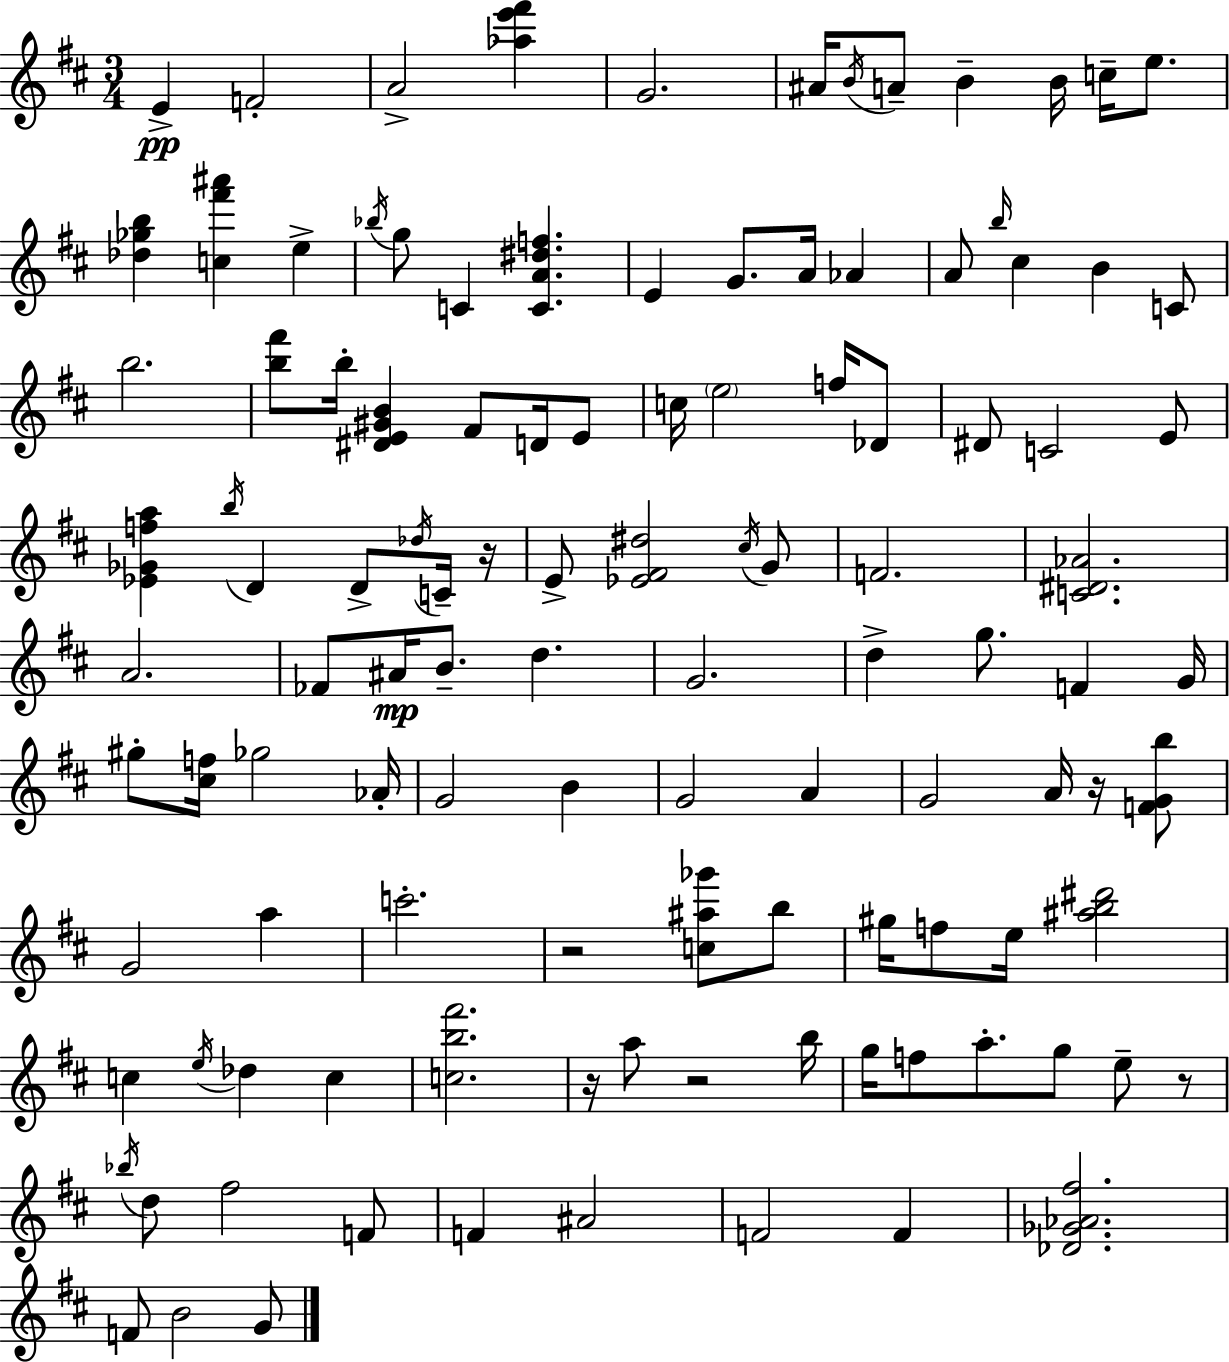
{
  \clef treble
  \numericTimeSignature
  \time 3/4
  \key d \major
  e'4->\pp f'2-. | a'2-> <aes'' e''' fis'''>4 | g'2. | ais'16 \acciaccatura { b'16 } a'8-- b'4-- b'16 c''16-- e''8. | \break <des'' ges'' b''>4 <c'' fis''' ais'''>4 e''4-> | \acciaccatura { bes''16 } g''8 c'4 <c' a' dis'' f''>4. | e'4 g'8. a'16 aes'4 | a'8 \grace { b''16 } cis''4 b'4 c'8 | \break b''2. | <b'' fis'''>8 b''16-. <dis' e' gis' b'>4 fis'8 d'16 e'8 | c''16 \parenthesize e''2 f''16 des'8 | dis'8 c'2 e'8 | \break <ees' ges' f'' a''>4 \acciaccatura { b''16 } d'4 d'8-> \acciaccatura { des''16 } c'16-- r16 | e'8-> <ees' fis' dis''>2 \acciaccatura { cis''16 } g'8 | f'2. | <c' dis' aes'>2. | \break a'2. | fes'8 ais'16\mp b'8.-- d''4. | g'2. | d''4-> g''8. f'4 g'16 | \break gis''8-. <cis'' f''>16 ges''2 aes'16-. | g'2 b'4 | g'2 a'4 | g'2 a'16 r16 <f' g' b''>8 | \break g'2 a''4 | c'''2.-. | r2 <c'' ais'' ges'''>8 b''8 | gis''16 f''8 e''16 <ais'' b'' dis'''>2 | \break c''4 \acciaccatura { e''16 } des''4 c''4 | <c'' b'' fis'''>2. | r16 a''8 r2 b''16 | g''16 f''8 a''8.-. g''8 e''8-- r8 | \break \acciaccatura { bes''16 } d''8 fis''2 f'8 | f'4 ais'2 | f'2 f'4 | <des' ges' aes' fis''>2. | \break f'8 b'2 g'8 | \bar "|."
}